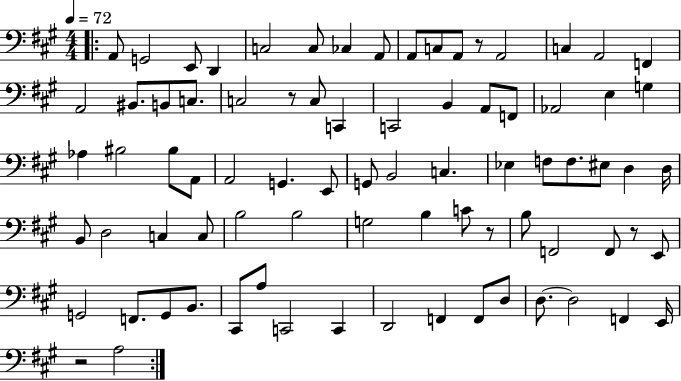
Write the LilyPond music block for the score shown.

{
  \clef bass
  \numericTimeSignature
  \time 4/4
  \key a \major
  \tempo 4 = 72
  \repeat volta 2 { \bar ".|:" a,8 g,2 e,8 d,4 | c2 c8 ces4 a,8 | a,8 c8 a,8 r8 a,2 | c4 a,2 f,4 | \break a,2 bis,8. b,8 c8. | c2 r8 c8 c,4 | c,2 b,4 a,8 f,8 | aes,2 e4 g4 | \break aes4 bis2 bis8 a,8 | a,2 g,4. e,8 | g,8 b,2 c4. | ees4 f8 f8. eis8 d4 d16 | \break b,8 d2 c4 c8 | b2 b2 | g2 b4 c'8 r8 | b8 f,2 f,8 r8 e,8 | \break g,2 f,8. g,8 b,8. | cis,8 a8 c,2 c,4 | d,2 f,4 f,8 d8 | d8.~ d2 f,4 e,16 | \break r2 a2 | }
}